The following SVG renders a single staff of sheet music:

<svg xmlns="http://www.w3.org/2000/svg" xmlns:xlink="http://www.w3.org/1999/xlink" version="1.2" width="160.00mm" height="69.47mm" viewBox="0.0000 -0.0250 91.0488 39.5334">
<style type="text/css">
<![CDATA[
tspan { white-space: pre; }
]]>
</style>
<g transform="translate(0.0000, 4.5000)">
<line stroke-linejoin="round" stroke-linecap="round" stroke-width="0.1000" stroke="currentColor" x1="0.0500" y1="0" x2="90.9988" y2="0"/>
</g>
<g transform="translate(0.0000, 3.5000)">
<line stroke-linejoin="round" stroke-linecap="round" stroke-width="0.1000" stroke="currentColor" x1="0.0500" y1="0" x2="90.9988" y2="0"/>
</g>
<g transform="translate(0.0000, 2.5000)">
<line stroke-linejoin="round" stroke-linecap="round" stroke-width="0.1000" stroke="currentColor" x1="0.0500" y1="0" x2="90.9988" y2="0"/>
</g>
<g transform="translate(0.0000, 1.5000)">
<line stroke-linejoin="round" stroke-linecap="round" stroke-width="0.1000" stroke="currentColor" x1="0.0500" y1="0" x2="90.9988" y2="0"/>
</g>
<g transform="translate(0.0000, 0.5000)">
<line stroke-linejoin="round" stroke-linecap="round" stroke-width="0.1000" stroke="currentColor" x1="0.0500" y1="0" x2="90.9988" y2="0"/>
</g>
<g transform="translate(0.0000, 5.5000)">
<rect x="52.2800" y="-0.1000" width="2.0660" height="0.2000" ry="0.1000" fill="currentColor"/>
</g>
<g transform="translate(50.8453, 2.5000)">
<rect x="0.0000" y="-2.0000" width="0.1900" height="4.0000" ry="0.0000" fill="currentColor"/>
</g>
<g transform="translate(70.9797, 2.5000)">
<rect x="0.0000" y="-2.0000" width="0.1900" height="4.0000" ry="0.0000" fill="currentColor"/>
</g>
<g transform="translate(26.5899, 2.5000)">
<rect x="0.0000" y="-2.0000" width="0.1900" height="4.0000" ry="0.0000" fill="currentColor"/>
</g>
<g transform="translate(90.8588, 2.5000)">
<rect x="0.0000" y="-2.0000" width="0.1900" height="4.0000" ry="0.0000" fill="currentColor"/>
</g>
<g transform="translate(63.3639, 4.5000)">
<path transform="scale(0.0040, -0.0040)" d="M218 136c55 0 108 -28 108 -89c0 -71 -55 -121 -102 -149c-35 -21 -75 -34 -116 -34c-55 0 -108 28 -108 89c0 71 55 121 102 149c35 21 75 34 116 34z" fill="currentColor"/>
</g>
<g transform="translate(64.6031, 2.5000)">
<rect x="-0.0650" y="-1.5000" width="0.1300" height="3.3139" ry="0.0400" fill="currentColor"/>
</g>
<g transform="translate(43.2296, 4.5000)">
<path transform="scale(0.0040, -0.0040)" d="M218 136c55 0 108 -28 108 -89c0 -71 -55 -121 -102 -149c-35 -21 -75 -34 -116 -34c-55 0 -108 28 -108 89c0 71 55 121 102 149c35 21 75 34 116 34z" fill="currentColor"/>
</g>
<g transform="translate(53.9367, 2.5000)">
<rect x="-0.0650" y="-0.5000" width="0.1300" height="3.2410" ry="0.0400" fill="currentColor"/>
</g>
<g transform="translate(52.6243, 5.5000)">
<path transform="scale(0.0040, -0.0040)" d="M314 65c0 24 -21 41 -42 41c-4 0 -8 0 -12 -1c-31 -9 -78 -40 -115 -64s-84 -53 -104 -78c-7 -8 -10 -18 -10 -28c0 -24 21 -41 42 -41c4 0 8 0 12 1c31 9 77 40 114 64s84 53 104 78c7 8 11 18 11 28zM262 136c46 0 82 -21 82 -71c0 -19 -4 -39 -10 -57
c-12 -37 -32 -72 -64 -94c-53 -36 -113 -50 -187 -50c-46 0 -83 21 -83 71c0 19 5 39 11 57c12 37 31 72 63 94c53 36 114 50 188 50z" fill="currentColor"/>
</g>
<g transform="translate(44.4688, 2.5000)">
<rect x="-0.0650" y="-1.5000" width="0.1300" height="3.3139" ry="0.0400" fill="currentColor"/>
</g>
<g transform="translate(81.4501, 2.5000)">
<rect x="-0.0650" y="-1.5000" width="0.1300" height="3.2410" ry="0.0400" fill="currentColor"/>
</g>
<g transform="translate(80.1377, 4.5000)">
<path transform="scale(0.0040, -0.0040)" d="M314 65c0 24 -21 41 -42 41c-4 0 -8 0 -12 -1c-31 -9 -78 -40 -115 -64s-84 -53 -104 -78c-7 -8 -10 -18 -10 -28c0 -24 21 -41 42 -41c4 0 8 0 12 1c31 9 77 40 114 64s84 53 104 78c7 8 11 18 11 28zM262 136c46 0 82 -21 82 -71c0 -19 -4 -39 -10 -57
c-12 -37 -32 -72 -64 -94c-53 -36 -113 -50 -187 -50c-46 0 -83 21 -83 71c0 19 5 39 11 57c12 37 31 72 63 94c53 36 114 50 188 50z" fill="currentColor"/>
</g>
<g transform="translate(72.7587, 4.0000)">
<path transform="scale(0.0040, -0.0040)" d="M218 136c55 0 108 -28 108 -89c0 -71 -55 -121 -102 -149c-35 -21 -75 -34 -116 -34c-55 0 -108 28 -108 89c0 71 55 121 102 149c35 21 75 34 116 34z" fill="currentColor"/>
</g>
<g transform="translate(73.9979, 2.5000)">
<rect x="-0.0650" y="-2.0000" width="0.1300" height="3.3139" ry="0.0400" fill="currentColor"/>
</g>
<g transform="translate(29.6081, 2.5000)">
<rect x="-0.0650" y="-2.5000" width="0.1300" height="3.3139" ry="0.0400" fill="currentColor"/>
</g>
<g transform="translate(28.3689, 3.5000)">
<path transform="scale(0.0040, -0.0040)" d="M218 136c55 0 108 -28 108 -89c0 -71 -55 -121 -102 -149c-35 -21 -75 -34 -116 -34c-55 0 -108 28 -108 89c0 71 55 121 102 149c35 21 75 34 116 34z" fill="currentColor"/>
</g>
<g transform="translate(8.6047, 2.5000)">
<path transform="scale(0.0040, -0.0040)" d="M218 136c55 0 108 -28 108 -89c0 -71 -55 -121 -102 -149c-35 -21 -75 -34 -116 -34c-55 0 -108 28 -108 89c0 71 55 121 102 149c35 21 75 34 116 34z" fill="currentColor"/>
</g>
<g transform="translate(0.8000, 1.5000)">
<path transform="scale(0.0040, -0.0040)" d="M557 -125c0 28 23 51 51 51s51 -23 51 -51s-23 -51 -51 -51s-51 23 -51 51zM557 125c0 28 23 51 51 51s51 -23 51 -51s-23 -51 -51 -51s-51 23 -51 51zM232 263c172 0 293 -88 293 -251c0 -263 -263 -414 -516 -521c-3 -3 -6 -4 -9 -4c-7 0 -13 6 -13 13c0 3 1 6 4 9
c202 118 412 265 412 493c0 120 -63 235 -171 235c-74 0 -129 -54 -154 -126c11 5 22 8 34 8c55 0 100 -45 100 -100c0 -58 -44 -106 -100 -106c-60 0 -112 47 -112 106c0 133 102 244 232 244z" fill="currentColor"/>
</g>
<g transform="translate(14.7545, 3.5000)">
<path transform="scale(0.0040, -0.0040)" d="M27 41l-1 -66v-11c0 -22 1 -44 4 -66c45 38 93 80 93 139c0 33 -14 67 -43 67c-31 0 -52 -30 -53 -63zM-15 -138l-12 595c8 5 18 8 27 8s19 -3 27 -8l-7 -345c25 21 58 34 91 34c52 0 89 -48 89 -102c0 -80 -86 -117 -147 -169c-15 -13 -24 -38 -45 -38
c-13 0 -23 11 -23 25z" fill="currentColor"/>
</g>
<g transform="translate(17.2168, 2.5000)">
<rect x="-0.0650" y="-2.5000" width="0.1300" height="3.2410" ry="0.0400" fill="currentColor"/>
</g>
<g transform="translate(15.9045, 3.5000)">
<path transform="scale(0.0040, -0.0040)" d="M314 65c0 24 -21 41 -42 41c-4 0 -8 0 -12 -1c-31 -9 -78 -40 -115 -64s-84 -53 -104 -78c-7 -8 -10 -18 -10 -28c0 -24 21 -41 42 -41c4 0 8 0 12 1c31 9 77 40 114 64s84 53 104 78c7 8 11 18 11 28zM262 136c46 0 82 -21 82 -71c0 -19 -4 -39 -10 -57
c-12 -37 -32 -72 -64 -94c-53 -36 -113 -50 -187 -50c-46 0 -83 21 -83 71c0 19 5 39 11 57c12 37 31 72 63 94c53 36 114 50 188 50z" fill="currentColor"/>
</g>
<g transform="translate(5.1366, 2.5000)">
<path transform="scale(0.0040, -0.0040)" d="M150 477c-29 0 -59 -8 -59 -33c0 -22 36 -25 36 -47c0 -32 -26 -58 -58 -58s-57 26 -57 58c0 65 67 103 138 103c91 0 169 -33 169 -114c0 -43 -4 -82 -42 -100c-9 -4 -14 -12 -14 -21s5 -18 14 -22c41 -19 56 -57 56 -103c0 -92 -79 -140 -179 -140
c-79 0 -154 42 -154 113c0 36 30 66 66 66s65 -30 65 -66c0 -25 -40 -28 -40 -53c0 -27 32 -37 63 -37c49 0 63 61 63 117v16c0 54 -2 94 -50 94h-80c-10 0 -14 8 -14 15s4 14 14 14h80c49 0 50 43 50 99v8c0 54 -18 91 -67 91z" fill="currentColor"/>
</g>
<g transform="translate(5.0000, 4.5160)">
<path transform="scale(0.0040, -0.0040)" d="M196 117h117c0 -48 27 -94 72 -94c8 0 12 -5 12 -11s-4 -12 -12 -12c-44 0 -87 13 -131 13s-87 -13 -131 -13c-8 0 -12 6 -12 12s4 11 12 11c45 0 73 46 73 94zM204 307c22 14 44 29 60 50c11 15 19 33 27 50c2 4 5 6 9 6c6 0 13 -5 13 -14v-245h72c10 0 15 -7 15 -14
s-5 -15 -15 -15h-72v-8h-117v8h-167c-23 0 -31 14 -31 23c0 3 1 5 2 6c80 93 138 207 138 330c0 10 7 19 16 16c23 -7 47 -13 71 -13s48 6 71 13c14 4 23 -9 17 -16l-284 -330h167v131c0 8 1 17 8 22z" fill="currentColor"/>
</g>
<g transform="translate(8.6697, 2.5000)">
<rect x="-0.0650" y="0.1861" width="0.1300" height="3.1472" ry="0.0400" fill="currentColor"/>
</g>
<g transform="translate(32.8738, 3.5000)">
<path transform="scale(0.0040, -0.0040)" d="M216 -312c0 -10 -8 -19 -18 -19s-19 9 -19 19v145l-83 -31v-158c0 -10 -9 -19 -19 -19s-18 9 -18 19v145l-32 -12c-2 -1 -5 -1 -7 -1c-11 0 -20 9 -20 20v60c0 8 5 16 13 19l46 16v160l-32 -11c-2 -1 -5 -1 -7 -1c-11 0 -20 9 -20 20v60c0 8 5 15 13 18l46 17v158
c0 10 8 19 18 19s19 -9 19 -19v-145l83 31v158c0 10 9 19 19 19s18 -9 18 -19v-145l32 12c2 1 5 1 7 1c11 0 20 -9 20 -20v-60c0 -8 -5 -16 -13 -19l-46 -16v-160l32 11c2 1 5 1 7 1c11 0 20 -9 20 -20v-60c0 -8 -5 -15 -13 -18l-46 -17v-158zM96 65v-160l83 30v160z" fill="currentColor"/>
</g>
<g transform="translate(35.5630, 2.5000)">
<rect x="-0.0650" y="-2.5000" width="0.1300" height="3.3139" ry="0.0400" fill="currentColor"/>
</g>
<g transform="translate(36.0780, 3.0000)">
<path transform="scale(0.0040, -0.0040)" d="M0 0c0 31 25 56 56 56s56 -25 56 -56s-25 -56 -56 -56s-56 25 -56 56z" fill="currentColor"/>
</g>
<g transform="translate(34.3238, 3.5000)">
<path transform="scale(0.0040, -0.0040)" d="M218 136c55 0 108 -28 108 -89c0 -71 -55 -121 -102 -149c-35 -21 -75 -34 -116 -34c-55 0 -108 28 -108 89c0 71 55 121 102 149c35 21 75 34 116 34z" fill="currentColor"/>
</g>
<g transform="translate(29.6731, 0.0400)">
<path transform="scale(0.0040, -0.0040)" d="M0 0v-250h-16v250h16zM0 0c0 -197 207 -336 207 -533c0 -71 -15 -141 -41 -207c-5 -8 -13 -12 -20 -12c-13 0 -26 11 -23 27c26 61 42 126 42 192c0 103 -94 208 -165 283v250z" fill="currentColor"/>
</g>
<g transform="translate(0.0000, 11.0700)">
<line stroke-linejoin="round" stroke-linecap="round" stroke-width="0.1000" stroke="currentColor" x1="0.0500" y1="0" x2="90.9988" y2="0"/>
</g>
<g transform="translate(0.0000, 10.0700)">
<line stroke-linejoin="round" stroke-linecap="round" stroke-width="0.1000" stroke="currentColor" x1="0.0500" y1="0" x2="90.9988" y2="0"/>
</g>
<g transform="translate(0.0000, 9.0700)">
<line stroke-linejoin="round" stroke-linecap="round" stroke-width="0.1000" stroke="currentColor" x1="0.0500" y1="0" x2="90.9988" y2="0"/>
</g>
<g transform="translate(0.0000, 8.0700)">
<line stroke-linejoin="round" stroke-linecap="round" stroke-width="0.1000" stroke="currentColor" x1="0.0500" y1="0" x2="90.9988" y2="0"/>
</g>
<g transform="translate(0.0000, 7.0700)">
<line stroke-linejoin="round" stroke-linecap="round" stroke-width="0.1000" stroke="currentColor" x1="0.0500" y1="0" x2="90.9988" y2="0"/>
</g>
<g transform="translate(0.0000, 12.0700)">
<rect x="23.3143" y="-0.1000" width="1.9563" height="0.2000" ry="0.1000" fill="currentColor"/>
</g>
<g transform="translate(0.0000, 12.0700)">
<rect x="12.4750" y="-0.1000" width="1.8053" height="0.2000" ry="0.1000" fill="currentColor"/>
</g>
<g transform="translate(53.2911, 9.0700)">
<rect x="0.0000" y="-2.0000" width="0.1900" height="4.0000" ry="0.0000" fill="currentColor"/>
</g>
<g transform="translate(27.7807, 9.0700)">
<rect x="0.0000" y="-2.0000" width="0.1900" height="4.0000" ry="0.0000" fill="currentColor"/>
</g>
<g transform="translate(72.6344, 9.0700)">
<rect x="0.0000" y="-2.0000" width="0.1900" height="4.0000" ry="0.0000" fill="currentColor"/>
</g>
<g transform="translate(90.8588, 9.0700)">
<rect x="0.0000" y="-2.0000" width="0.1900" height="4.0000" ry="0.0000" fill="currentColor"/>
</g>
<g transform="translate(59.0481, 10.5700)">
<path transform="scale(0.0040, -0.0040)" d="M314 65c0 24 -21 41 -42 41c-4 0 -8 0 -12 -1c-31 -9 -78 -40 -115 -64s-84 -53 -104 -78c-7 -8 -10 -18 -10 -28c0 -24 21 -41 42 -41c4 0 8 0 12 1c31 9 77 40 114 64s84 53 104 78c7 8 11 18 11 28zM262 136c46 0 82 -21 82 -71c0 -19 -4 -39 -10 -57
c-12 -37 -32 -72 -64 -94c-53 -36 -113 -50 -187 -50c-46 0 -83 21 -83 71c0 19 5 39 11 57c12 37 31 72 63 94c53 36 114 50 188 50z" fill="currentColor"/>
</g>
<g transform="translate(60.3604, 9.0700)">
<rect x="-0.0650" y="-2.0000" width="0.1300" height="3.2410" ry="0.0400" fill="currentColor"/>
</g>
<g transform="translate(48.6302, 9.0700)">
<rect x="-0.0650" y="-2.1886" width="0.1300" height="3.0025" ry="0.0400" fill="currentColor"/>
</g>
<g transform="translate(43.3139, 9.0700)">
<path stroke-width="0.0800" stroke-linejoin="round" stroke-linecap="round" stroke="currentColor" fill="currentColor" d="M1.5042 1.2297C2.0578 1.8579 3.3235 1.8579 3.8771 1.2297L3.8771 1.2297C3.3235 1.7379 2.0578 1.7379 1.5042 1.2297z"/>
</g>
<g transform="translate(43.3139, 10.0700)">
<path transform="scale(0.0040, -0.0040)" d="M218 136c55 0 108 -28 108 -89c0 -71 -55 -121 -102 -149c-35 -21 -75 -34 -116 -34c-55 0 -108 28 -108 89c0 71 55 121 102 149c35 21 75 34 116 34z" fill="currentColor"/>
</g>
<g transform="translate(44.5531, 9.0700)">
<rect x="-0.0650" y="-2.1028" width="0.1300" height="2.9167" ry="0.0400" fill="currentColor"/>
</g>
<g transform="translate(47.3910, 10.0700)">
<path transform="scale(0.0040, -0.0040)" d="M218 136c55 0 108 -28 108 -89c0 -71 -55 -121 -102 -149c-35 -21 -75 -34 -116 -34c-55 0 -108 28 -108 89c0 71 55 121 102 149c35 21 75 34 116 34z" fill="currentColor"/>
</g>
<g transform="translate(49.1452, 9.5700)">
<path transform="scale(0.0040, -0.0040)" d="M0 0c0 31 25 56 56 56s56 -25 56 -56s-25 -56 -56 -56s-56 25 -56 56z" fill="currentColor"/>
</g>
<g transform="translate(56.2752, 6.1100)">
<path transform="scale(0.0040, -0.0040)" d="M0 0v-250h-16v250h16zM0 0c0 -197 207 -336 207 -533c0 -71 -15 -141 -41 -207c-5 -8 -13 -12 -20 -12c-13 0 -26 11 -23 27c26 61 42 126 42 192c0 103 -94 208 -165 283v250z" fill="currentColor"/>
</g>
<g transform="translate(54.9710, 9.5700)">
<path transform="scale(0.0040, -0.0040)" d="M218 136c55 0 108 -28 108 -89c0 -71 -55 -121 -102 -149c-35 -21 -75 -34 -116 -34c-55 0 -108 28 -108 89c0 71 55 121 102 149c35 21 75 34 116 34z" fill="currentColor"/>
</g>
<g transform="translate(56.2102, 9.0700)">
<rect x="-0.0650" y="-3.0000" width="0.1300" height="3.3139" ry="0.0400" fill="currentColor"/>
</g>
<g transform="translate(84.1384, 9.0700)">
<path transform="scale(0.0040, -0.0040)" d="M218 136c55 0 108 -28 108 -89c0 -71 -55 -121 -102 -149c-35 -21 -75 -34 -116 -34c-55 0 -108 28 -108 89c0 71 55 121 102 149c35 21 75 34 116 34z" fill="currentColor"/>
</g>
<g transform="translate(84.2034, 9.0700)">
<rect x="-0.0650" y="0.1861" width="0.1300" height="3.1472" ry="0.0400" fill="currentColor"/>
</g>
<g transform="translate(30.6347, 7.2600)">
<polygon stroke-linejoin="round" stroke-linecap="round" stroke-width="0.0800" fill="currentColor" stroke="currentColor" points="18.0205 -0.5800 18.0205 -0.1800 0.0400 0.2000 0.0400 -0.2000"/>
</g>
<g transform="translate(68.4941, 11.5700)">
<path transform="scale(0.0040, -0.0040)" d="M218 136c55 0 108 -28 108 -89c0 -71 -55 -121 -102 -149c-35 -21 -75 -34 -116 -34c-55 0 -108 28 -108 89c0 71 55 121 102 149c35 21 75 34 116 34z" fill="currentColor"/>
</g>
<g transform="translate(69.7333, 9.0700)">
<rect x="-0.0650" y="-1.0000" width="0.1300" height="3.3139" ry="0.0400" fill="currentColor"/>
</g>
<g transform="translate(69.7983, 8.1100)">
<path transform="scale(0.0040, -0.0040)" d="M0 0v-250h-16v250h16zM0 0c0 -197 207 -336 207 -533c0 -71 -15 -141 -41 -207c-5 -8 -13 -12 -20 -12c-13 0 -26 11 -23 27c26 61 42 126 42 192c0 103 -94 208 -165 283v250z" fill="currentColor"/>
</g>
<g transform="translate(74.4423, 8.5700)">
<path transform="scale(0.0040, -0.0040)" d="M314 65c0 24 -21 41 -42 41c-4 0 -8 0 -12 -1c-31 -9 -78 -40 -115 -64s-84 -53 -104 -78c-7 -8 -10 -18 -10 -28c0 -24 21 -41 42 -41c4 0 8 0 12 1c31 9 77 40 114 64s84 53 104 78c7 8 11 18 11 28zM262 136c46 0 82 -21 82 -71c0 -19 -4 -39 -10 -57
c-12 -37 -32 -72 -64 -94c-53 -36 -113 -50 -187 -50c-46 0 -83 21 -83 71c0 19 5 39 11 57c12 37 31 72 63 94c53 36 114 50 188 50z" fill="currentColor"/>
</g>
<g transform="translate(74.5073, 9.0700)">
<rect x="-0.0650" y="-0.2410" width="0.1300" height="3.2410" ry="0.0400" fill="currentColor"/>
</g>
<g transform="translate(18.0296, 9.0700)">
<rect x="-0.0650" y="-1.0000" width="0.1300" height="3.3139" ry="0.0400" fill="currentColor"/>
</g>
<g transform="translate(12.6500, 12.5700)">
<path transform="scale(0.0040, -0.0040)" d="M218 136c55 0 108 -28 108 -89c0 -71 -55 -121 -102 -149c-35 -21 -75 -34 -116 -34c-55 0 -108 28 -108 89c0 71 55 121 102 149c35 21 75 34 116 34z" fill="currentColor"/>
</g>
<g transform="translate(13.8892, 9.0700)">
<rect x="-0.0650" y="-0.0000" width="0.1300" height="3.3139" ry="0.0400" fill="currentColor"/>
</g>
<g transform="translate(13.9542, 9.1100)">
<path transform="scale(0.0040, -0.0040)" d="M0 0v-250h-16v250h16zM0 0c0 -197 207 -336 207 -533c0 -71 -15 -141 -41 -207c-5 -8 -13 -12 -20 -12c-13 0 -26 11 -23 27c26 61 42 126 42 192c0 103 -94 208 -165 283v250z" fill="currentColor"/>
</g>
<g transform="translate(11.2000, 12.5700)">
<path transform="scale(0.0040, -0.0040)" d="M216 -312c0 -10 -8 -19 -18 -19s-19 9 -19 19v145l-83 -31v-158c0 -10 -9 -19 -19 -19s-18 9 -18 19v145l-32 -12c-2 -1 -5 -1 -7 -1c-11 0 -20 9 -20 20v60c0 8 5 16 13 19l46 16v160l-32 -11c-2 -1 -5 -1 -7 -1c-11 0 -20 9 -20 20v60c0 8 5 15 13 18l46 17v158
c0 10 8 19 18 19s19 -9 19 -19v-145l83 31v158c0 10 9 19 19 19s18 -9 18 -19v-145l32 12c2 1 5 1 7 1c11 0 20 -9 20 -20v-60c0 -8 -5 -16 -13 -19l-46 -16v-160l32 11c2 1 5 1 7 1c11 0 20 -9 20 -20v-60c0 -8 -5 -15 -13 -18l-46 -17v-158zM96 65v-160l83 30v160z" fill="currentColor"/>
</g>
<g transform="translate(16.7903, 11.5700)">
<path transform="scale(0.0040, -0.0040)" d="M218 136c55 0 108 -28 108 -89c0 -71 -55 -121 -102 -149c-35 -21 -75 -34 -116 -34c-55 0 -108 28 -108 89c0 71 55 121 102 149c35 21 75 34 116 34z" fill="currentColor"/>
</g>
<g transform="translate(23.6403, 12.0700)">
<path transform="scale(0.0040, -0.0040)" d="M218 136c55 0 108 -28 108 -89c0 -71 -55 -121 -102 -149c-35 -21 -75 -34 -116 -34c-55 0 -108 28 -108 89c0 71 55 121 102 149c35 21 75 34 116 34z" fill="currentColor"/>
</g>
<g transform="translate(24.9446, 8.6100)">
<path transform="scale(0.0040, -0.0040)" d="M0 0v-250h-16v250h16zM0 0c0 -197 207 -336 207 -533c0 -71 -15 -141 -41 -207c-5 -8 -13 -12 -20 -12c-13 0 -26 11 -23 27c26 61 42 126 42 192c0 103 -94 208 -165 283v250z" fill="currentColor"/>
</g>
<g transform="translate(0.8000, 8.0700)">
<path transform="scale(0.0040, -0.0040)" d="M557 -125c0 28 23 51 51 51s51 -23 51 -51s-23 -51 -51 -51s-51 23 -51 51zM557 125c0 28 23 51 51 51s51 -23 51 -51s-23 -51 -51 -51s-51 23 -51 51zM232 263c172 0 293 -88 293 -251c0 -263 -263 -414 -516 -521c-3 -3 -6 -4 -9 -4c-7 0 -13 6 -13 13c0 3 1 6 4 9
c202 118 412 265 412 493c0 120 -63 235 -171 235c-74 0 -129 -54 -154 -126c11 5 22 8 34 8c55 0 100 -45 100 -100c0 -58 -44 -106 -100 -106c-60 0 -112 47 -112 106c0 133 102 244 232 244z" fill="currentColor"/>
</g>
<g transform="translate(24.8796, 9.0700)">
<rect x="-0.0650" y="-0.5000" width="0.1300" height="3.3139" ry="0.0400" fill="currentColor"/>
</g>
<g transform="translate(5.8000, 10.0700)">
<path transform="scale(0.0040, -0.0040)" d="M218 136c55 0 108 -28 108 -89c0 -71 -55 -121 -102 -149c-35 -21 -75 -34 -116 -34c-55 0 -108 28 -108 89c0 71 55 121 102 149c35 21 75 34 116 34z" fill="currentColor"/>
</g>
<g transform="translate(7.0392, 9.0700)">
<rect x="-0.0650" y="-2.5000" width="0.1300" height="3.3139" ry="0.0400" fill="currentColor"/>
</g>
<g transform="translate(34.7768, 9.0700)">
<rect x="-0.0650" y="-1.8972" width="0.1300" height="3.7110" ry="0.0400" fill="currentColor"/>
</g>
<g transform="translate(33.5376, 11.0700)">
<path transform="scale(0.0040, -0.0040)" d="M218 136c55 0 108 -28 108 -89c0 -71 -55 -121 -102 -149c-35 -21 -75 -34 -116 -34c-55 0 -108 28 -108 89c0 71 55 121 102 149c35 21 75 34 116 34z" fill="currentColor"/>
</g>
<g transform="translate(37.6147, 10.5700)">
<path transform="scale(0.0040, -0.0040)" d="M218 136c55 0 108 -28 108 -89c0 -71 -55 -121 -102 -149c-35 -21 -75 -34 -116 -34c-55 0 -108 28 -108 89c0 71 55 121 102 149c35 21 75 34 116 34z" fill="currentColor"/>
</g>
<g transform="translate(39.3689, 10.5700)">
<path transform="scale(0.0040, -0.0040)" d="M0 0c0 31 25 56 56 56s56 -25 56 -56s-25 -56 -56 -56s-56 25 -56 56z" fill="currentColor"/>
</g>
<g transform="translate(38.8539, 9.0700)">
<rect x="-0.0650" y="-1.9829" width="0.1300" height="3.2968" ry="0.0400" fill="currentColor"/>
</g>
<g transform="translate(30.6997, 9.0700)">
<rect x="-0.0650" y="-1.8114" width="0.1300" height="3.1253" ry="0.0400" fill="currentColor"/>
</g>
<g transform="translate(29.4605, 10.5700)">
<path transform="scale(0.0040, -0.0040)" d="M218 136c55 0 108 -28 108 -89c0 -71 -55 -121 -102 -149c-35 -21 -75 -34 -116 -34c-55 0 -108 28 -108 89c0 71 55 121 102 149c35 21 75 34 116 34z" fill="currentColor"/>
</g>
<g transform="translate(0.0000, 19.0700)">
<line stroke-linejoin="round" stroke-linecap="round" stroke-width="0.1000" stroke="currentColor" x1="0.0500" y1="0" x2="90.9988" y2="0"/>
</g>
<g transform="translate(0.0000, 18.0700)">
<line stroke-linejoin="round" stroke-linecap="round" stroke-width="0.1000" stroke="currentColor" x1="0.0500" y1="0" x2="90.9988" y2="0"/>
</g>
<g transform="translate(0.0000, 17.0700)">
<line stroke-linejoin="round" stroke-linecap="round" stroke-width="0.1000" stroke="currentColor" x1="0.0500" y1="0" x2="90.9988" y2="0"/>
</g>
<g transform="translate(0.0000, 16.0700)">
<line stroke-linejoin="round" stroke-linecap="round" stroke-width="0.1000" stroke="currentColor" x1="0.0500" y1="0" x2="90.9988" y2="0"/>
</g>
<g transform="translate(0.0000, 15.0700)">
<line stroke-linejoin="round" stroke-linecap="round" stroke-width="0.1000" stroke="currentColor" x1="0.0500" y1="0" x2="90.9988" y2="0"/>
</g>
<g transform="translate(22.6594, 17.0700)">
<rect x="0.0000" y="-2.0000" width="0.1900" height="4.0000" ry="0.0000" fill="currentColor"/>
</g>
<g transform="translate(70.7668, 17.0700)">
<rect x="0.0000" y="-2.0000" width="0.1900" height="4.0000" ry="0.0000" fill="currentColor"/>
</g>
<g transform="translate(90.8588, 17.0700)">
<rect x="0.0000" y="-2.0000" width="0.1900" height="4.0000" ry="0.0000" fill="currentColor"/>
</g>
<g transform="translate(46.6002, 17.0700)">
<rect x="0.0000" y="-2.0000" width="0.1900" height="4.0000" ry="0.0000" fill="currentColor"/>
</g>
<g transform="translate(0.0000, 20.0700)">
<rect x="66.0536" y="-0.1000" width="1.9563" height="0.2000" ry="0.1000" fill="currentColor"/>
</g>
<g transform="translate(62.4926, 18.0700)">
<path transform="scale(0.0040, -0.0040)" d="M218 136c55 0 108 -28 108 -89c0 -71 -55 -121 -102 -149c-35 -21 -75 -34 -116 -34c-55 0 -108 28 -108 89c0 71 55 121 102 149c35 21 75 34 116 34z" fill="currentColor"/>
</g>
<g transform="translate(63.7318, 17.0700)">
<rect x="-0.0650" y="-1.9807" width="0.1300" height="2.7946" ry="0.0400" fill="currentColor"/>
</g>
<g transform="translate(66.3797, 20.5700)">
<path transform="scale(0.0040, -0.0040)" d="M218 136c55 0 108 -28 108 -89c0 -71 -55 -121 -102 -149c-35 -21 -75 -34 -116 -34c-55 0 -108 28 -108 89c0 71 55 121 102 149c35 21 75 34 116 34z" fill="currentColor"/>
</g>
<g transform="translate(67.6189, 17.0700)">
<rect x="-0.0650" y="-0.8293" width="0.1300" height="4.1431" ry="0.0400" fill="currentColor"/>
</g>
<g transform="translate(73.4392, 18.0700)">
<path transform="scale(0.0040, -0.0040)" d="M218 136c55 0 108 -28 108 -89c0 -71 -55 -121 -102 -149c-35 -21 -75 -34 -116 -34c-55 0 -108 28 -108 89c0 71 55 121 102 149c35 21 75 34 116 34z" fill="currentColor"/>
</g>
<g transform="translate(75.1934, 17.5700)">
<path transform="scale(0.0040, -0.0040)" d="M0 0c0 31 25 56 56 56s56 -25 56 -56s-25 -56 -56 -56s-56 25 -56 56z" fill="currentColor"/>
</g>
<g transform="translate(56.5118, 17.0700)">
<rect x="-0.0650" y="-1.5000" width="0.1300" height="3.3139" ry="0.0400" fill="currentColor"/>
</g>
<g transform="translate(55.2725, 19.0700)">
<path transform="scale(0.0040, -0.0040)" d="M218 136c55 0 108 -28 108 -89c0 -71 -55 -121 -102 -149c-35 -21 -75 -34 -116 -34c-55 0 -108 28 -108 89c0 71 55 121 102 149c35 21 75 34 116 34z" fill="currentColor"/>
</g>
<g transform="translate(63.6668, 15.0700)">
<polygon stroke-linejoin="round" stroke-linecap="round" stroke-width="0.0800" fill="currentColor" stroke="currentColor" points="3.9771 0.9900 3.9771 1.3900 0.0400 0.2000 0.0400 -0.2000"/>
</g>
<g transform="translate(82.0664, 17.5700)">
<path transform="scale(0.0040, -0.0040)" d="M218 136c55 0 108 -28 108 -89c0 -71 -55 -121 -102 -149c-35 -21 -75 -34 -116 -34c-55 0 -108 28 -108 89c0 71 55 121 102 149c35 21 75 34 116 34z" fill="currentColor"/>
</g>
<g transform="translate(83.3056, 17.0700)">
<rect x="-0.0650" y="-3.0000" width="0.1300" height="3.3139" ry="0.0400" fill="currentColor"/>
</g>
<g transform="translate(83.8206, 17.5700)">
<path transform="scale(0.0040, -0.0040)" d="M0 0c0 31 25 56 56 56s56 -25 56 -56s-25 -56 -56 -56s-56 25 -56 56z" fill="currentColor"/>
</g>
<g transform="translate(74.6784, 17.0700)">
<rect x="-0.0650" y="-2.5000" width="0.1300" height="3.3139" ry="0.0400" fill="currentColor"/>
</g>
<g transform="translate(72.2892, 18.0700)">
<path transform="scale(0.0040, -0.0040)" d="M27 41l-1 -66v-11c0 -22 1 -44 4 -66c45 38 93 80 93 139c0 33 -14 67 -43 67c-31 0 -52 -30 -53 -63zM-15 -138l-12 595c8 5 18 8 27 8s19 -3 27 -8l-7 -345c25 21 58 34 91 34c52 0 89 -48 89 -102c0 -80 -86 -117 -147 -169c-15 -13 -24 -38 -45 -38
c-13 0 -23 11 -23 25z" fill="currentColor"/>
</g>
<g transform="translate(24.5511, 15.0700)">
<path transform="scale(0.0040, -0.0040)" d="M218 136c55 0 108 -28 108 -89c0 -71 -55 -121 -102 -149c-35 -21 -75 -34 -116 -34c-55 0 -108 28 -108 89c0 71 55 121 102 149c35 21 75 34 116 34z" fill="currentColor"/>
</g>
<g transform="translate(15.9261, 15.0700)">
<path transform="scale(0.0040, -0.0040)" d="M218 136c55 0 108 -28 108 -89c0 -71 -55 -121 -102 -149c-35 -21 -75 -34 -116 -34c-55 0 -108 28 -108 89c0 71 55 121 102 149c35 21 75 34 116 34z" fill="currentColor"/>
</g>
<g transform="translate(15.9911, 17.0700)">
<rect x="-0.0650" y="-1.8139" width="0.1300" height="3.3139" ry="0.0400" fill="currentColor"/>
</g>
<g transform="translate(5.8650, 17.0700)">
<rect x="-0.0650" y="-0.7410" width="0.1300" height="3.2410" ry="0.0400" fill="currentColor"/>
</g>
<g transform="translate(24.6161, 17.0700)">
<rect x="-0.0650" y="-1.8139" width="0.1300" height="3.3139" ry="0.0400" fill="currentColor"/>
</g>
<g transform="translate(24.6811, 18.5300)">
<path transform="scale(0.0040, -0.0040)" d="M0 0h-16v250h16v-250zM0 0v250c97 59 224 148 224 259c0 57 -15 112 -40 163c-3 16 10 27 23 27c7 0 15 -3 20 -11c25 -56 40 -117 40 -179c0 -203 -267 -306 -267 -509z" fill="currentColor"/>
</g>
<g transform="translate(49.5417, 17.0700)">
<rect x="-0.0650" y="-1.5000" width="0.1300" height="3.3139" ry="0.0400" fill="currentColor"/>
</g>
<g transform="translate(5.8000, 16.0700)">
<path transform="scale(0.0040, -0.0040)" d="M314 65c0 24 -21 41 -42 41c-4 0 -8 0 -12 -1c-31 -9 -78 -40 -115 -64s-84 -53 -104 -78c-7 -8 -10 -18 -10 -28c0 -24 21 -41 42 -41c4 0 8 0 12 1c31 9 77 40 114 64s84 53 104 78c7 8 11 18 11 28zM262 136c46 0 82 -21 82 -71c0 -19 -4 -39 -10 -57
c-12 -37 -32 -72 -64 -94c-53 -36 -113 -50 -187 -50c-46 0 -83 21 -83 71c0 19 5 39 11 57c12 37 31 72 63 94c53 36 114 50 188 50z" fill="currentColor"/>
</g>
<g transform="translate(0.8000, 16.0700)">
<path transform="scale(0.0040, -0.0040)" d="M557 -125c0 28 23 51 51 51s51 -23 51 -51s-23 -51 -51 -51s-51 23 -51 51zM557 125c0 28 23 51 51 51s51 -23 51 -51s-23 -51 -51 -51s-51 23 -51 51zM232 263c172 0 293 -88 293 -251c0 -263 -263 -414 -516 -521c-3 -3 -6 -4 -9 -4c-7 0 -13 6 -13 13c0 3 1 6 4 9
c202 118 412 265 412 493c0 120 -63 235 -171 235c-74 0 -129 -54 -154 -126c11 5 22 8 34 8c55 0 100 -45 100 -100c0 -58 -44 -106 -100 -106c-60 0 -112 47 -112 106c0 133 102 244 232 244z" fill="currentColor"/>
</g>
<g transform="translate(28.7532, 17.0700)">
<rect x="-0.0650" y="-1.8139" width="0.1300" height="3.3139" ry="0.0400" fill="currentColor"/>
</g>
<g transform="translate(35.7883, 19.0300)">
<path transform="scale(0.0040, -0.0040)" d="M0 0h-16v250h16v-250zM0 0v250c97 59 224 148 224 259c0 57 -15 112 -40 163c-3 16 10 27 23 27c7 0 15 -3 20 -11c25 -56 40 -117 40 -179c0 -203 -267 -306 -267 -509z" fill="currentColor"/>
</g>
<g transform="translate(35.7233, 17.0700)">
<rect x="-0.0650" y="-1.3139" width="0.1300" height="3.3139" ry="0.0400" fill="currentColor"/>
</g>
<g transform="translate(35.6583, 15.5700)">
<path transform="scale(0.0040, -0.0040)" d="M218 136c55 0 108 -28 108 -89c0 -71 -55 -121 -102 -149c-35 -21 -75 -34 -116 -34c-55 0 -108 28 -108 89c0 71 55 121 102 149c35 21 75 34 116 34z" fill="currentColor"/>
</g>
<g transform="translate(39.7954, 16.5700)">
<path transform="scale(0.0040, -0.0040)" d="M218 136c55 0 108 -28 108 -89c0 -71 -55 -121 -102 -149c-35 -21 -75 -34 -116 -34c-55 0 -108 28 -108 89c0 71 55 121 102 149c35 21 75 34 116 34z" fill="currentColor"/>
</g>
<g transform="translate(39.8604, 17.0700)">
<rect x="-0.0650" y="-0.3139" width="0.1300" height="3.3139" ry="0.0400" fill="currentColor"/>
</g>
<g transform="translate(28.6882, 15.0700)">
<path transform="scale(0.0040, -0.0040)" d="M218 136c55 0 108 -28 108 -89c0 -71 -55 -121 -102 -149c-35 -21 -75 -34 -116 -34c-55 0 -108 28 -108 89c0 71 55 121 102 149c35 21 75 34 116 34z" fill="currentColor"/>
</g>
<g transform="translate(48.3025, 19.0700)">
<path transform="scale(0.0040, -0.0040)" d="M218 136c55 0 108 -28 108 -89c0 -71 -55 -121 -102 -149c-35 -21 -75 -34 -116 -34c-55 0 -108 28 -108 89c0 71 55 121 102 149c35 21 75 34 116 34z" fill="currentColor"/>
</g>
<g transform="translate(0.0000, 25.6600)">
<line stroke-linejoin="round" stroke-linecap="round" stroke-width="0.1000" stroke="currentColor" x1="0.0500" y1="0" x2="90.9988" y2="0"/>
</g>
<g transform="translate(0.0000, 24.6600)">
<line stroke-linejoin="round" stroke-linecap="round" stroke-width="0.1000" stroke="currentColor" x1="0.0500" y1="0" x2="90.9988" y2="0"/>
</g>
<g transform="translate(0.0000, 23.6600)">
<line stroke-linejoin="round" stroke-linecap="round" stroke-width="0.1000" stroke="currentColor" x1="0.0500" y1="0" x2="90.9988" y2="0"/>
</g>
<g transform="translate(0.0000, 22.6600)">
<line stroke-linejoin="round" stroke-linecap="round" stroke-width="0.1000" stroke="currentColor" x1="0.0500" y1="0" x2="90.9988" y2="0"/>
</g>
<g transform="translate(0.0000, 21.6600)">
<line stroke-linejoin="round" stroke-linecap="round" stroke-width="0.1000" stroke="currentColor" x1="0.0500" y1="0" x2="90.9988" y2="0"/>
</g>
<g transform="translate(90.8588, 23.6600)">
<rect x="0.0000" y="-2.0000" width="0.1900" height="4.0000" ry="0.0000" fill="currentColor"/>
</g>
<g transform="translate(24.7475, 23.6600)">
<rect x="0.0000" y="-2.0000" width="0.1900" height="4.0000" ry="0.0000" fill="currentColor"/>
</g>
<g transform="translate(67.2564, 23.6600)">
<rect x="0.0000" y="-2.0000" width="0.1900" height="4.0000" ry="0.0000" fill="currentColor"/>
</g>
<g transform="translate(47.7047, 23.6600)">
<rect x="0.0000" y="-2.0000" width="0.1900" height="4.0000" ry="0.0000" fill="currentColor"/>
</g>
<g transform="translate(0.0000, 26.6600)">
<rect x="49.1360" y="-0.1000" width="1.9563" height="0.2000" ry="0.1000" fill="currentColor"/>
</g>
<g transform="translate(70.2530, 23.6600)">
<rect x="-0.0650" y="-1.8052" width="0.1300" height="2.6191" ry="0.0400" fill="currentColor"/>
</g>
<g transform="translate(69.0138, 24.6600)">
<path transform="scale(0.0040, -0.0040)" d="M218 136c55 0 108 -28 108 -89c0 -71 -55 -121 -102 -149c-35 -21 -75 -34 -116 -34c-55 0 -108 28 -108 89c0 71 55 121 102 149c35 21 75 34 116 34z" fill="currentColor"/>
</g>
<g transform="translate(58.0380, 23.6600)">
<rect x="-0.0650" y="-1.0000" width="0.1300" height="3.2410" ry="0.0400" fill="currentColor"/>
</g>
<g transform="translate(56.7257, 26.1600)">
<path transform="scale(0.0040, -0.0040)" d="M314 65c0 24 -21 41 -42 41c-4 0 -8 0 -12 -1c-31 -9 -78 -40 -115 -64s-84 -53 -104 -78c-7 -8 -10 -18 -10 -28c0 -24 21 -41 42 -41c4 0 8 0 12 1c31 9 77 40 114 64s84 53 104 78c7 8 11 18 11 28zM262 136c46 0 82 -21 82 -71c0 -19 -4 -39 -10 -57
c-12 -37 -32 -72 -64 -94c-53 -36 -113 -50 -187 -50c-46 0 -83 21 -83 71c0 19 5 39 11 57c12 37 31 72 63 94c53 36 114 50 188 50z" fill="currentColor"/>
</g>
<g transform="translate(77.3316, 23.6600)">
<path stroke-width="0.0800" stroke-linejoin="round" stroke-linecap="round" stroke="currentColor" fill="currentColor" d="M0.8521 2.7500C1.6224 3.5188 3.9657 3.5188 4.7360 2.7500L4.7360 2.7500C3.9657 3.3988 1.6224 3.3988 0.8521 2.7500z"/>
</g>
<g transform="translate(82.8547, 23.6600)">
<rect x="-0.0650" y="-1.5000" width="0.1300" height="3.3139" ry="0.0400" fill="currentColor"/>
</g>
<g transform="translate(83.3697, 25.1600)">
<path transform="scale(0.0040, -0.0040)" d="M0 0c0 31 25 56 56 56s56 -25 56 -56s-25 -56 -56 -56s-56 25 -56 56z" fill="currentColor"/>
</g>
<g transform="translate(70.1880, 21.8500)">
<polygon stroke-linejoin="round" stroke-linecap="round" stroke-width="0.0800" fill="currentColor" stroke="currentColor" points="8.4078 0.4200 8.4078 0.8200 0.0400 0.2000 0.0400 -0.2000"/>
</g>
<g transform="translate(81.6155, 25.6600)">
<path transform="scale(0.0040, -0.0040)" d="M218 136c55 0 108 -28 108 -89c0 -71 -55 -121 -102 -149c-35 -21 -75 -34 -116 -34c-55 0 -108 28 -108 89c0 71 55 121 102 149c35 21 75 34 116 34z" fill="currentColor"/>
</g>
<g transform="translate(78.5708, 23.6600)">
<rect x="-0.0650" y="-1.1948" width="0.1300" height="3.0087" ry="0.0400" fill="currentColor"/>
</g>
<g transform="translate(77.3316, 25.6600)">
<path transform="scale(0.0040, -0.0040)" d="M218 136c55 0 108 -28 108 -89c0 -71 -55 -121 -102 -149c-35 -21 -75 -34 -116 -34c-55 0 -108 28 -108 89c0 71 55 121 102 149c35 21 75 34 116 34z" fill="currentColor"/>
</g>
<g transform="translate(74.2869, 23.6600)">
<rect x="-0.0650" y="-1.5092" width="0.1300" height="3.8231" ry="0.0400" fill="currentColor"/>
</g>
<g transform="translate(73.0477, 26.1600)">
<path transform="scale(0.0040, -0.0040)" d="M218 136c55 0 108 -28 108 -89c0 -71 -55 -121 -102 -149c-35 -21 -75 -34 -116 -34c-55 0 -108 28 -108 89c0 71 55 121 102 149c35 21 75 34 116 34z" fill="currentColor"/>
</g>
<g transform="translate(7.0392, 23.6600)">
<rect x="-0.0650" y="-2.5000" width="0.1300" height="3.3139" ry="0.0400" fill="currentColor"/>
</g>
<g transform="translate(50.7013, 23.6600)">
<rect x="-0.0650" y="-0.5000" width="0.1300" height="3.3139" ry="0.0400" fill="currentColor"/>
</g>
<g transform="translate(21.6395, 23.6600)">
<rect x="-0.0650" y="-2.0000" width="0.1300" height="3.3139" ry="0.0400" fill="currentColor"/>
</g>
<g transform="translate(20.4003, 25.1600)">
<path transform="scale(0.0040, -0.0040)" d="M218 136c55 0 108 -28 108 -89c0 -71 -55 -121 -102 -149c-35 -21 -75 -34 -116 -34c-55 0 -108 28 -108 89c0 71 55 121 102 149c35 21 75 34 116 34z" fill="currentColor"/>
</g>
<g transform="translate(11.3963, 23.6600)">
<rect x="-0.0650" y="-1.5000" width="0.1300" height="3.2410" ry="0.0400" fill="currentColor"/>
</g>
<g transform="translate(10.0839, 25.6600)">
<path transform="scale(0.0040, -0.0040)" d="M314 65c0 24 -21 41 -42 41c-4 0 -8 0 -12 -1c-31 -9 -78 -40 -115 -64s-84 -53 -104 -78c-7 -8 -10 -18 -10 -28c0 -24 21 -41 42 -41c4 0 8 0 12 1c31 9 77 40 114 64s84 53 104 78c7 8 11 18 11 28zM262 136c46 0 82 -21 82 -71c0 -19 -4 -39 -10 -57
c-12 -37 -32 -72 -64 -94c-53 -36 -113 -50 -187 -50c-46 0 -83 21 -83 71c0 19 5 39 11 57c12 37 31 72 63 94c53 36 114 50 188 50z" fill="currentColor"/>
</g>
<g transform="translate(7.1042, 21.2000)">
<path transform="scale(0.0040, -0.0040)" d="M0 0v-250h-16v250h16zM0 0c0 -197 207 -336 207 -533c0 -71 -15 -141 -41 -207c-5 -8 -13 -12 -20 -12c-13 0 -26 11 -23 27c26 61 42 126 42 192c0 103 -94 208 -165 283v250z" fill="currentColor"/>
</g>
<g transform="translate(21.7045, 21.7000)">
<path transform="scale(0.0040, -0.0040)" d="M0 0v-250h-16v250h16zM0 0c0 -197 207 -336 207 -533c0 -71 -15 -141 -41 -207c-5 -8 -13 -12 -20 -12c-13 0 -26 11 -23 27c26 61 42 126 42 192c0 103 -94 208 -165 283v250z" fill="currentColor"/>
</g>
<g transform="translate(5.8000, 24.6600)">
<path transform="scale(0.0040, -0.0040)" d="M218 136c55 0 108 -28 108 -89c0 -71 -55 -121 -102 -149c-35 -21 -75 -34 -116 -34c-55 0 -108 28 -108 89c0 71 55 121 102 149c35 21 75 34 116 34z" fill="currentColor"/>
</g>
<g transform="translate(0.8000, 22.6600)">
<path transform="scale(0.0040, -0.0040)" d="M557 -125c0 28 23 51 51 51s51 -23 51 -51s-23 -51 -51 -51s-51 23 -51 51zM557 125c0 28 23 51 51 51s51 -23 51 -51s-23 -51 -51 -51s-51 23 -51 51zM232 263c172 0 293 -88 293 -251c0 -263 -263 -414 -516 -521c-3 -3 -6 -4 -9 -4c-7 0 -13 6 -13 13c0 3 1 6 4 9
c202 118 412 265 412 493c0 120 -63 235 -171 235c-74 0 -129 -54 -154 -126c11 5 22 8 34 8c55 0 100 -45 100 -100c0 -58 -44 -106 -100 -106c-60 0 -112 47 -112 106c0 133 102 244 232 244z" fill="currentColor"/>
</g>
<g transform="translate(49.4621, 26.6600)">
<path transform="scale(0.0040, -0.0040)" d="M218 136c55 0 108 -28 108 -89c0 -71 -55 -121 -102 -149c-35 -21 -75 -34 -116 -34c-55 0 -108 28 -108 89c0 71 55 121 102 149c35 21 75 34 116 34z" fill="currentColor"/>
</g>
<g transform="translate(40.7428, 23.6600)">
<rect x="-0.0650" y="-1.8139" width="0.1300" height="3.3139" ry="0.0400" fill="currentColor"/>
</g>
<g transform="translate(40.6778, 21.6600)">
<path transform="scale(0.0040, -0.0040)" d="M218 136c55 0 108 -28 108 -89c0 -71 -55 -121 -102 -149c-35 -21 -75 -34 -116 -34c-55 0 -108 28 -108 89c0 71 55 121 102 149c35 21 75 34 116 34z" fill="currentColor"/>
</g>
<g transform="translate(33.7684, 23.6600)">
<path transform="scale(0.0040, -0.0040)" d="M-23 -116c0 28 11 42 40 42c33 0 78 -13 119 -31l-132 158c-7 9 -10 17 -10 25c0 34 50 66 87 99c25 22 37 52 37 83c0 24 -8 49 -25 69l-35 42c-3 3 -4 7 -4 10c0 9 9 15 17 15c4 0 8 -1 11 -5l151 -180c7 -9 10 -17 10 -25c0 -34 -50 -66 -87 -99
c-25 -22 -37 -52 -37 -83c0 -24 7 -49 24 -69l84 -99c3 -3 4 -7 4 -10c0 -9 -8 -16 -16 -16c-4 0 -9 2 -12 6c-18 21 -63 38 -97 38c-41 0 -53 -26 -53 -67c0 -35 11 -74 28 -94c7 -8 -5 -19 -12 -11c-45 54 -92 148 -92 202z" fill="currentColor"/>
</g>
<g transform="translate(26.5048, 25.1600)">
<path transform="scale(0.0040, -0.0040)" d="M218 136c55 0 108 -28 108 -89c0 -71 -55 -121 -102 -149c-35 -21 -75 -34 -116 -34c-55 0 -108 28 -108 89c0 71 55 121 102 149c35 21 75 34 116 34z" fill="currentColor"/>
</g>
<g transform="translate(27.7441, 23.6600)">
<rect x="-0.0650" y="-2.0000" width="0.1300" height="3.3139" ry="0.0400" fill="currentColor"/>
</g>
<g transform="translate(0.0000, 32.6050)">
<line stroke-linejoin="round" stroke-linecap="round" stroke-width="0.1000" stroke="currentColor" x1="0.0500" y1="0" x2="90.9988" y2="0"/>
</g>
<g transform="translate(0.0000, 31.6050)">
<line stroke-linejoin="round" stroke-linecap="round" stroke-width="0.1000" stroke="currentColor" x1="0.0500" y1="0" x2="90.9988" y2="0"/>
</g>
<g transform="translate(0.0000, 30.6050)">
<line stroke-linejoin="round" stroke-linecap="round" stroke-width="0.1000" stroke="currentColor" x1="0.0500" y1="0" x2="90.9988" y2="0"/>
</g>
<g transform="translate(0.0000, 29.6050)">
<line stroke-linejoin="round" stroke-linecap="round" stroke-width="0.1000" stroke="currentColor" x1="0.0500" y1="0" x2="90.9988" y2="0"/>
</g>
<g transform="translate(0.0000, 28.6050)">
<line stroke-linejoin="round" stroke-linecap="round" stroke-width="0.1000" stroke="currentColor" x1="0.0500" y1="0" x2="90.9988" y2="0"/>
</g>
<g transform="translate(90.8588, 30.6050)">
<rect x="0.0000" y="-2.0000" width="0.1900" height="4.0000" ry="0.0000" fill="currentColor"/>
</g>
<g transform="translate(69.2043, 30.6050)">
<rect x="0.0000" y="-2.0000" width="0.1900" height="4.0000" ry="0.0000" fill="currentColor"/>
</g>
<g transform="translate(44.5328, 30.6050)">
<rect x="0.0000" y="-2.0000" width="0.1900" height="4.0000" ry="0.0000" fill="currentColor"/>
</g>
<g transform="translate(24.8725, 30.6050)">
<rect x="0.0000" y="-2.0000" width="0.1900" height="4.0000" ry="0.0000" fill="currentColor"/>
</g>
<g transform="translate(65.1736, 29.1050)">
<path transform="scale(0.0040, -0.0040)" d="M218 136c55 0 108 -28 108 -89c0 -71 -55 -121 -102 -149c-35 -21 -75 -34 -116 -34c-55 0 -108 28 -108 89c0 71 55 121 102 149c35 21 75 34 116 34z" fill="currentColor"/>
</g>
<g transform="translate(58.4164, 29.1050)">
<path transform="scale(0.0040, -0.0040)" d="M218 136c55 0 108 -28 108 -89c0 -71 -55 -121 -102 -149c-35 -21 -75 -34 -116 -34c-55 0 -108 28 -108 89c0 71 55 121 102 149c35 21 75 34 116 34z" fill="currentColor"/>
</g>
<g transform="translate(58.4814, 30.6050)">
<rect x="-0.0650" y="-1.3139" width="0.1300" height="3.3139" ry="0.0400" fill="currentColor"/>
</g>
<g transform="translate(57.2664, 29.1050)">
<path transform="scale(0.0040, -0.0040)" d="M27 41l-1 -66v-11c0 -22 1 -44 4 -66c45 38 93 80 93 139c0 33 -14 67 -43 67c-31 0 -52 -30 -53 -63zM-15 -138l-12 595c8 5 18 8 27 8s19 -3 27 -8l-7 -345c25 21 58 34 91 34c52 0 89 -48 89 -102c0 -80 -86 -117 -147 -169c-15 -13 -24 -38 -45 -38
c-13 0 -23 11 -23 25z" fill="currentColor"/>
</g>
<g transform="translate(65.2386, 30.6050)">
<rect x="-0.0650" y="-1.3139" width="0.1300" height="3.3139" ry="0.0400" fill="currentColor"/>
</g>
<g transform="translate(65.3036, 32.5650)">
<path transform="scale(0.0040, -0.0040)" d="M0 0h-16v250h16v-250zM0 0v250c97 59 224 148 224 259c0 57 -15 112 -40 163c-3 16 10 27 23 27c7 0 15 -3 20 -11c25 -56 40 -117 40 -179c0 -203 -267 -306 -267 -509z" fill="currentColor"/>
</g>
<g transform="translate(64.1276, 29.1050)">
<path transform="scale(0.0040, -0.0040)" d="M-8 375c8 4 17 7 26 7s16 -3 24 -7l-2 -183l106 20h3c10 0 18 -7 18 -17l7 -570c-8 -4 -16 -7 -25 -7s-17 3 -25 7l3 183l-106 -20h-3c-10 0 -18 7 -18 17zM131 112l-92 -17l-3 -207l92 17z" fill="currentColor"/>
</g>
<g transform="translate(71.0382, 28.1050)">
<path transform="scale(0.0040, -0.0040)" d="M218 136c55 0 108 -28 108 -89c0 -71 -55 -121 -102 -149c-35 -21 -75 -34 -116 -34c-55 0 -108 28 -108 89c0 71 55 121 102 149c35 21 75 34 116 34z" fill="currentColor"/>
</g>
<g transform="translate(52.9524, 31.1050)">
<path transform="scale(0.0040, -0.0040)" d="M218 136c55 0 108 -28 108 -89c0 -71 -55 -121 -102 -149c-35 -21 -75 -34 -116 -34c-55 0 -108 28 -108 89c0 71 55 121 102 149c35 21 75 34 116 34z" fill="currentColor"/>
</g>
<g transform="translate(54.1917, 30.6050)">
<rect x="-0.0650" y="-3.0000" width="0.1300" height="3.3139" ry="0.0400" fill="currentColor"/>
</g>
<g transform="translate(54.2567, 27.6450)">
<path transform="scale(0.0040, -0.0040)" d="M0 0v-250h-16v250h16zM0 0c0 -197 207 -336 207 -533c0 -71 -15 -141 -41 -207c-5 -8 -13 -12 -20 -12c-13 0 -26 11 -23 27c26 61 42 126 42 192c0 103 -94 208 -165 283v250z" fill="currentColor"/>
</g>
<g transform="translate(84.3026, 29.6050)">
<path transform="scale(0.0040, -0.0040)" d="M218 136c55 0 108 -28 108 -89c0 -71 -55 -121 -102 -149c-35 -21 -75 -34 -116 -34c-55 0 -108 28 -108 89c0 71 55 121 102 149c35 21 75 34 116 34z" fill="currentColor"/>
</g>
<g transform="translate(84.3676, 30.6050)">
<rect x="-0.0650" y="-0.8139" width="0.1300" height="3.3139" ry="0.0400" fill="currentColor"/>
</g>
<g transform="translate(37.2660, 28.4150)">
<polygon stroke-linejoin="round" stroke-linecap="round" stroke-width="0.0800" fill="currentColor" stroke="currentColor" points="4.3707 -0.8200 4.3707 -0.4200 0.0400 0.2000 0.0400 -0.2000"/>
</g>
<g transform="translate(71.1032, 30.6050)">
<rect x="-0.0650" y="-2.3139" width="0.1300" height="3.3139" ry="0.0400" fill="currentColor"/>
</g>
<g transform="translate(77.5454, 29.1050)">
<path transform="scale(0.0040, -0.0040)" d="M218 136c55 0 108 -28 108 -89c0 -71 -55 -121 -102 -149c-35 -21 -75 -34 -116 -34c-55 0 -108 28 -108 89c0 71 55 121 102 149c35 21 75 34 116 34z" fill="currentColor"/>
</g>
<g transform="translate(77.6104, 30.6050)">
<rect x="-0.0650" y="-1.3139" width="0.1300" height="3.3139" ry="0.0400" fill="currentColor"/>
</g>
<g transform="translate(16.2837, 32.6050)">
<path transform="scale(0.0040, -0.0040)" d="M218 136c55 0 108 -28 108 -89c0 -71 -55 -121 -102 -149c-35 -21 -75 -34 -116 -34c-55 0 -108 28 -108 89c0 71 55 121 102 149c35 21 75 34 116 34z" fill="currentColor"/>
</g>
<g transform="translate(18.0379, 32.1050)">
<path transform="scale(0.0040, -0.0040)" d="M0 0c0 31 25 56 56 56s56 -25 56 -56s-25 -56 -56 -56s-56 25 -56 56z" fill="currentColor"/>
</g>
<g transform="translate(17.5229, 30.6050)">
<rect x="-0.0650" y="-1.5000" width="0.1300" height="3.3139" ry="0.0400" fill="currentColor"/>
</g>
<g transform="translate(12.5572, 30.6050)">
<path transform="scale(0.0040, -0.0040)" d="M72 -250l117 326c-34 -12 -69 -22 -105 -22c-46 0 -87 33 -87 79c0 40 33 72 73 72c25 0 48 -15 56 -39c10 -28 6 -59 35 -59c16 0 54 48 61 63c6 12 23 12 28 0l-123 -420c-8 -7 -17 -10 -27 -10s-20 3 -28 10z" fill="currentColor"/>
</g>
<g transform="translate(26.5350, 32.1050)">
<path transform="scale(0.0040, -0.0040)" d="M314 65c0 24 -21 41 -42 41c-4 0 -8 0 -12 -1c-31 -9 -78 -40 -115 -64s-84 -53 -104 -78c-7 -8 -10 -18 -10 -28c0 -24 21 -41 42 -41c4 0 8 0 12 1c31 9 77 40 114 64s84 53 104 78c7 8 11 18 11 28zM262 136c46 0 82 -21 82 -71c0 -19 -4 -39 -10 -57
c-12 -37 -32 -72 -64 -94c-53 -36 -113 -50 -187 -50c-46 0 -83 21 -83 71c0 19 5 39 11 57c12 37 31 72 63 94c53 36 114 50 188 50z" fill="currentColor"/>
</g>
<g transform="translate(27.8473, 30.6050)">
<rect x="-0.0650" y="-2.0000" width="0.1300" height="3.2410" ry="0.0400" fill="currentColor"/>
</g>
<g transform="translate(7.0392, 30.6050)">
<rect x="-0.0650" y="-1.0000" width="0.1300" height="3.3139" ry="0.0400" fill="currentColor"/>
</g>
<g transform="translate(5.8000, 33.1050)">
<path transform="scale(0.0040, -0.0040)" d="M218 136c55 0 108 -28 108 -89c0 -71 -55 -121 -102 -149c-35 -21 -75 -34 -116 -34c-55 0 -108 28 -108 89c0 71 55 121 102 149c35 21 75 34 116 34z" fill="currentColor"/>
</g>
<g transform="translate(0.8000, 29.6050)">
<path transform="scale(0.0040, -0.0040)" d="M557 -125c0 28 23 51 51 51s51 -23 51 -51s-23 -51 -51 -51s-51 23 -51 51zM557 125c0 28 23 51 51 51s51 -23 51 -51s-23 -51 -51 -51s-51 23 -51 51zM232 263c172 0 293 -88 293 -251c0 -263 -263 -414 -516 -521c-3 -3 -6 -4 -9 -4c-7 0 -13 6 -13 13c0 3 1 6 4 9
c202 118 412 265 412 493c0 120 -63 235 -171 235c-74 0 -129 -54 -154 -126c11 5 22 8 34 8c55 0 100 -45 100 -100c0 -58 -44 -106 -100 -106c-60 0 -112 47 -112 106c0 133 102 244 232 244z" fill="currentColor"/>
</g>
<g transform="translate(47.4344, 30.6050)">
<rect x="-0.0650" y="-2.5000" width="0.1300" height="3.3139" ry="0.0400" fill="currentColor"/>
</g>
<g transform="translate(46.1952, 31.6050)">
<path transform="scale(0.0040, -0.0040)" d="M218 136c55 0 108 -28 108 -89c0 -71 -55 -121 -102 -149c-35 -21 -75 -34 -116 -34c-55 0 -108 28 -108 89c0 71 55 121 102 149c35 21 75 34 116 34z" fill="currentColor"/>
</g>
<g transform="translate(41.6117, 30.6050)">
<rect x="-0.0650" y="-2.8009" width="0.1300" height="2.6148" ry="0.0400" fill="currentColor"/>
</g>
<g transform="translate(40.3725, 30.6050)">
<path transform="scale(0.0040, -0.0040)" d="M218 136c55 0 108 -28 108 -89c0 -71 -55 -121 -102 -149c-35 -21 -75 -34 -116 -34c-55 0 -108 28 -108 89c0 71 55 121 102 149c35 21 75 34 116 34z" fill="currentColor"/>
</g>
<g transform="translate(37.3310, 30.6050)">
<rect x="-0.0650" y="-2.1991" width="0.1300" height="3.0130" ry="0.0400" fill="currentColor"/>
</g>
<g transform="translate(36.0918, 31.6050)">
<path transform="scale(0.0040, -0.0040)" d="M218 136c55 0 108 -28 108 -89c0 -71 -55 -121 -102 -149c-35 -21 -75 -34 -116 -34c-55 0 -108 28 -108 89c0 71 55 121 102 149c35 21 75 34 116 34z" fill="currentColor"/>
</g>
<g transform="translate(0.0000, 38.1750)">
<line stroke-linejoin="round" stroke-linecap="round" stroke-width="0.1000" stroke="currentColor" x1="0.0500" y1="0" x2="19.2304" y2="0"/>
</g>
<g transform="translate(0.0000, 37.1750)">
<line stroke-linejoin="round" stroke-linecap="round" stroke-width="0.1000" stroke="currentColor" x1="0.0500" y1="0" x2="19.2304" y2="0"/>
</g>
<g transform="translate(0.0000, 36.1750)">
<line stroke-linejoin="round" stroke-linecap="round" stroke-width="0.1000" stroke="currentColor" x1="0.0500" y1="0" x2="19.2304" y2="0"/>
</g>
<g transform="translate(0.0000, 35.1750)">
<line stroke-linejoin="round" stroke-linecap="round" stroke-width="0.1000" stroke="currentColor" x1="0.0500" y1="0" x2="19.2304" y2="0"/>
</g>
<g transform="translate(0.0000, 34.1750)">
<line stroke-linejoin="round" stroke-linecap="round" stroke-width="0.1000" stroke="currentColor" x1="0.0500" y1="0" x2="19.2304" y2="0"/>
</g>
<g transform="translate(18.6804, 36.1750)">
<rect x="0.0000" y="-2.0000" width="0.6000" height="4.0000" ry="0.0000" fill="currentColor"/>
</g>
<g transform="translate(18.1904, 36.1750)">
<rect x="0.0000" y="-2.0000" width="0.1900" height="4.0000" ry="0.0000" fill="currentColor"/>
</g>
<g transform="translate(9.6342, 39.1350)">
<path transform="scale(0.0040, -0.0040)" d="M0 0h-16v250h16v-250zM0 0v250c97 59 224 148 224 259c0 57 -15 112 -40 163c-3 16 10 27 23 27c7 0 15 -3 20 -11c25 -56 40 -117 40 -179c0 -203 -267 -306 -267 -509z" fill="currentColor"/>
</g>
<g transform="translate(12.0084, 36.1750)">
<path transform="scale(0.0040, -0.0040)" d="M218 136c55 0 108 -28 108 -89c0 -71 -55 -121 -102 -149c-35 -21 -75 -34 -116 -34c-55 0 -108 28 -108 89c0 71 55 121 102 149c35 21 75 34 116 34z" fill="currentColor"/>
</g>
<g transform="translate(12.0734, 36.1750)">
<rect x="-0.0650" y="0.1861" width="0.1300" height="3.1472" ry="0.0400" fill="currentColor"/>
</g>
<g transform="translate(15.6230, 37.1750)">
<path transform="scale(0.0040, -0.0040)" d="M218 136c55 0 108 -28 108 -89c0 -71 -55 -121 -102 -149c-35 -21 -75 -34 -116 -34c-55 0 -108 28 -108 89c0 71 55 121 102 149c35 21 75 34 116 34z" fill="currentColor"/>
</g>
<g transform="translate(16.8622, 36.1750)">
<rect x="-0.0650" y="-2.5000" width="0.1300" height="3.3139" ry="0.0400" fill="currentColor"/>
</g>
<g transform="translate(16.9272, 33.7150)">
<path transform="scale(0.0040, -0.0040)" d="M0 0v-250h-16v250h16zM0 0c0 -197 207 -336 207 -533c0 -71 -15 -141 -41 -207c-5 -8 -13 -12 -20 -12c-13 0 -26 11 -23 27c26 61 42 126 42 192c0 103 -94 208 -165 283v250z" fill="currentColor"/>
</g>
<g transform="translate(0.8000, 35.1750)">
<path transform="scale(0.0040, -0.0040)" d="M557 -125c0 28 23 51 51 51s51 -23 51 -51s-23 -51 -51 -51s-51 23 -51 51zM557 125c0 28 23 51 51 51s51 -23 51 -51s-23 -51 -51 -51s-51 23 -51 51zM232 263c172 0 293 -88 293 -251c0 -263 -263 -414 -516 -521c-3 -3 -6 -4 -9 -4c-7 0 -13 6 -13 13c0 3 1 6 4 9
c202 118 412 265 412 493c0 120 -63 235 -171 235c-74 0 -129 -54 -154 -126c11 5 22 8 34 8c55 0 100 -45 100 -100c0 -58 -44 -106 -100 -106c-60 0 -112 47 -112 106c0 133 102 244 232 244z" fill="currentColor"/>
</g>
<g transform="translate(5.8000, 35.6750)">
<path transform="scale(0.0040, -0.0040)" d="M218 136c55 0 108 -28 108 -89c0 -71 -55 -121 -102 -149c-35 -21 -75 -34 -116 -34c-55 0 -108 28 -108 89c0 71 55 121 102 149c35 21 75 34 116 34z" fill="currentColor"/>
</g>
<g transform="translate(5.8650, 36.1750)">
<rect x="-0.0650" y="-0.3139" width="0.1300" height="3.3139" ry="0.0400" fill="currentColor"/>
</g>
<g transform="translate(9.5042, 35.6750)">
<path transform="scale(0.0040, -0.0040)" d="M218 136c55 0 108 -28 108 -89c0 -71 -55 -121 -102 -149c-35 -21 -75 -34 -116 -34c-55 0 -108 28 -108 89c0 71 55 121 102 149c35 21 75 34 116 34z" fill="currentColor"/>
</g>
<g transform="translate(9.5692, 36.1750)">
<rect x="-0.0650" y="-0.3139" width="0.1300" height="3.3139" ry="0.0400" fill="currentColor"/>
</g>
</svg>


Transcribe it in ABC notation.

X:1
T:
M:3/4
L:1/8
K:C clef=bass
D,2 _B,,4 | B,, ^B,,3 G,,2 | E,,4 G,,2 | A,,2 G,,4 |
B,,2 ^D,, F,,2 E,, | A,, G,, A,,3/2 B,,- B,,3/2 | C, A,,4 F,, | E,4 D,2 |
F,4 A,2 | A, A,2 G, E,2 | G,,2 G,,2 B,, D,, | _B,,3 C,3 |
B,, G,,4 A,, | A,,2 z2 A,2 | E,,2 F,,4 | B,, F,, G,,- G,,3 |
F,,2 z G,,3 | A,,4 B,, D, | B,,2 C, _G,2 =G, | B,2 G,2 F,2 |
E,2 E, D,2 B,, |]